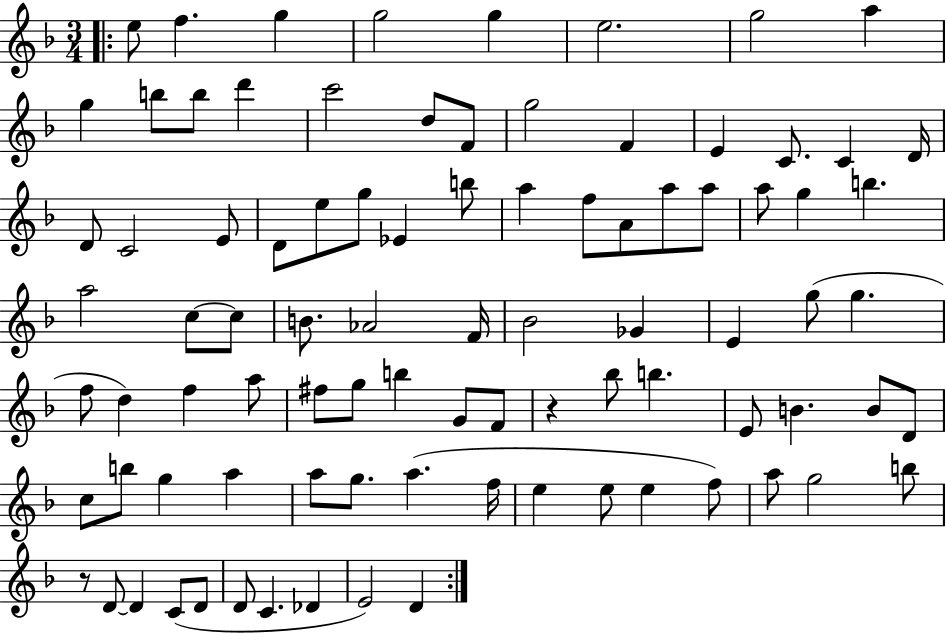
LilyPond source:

{
  \clef treble
  \numericTimeSignature
  \time 3/4
  \key f \major
  \repeat volta 2 { \bar ".|:" e''8 f''4. g''4 | g''2 g''4 | e''2. | g''2 a''4 | \break g''4 b''8 b''8 d'''4 | c'''2 d''8 f'8 | g''2 f'4 | e'4 c'8. c'4 d'16 | \break d'8 c'2 e'8 | d'8 e''8 g''8 ees'4 b''8 | a''4 f''8 a'8 a''8 a''8 | a''8 g''4 b''4. | \break a''2 c''8~ c''8 | b'8. aes'2 f'16 | bes'2 ges'4 | e'4 g''8( g''4. | \break f''8 d''4) f''4 a''8 | fis''8 g''8 b''4 g'8 f'8 | r4 bes''8 b''4. | e'8 b'4. b'8 d'8 | \break c''8 b''8 g''4 a''4 | a''8 g''8. a''4.( f''16 | e''4 e''8 e''4 f''8) | a''8 g''2 b''8 | \break r8 d'8~ d'4 c'8( d'8 | d'8 c'4. des'4 | e'2) d'4 | }
}